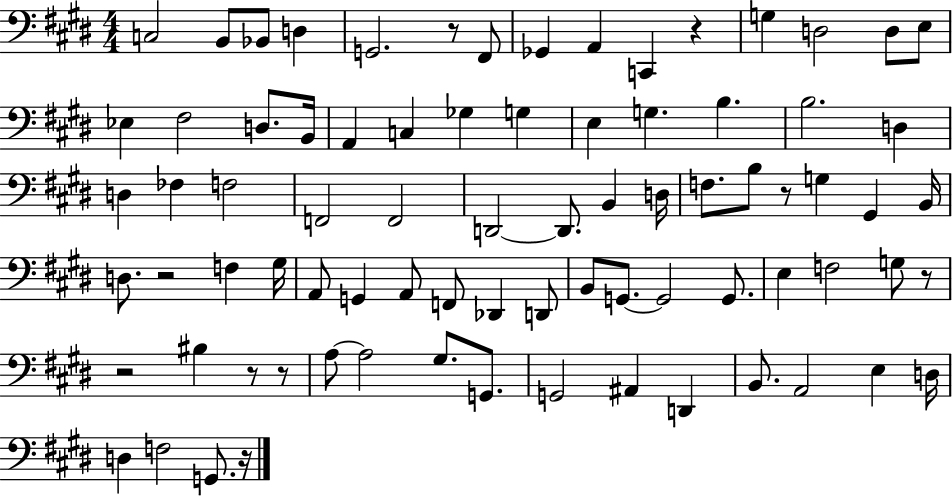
{
  \clef bass
  \numericTimeSignature
  \time 4/4
  \key e \major
  c2 b,8 bes,8 d4 | g,2. r8 fis,8 | ges,4 a,4 c,4 r4 | g4 d2 d8 e8 | \break ees4 fis2 d8. b,16 | a,4 c4 ges4 g4 | e4 g4. b4. | b2. d4 | \break d4 fes4 f2 | f,2 f,2 | d,2~ d,8. b,4 d16 | f8. b8 r8 g4 gis,4 b,16 | \break d8. r2 f4 gis16 | a,8 g,4 a,8 f,8 des,4 d,8 | b,8 g,8.~ g,2 g,8. | e4 f2 g8 r8 | \break r2 bis4 r8 r8 | a8~ a2 gis8. g,8. | g,2 ais,4 d,4 | b,8. a,2 e4 d16 | \break d4 f2 g,8. r16 | \bar "|."
}